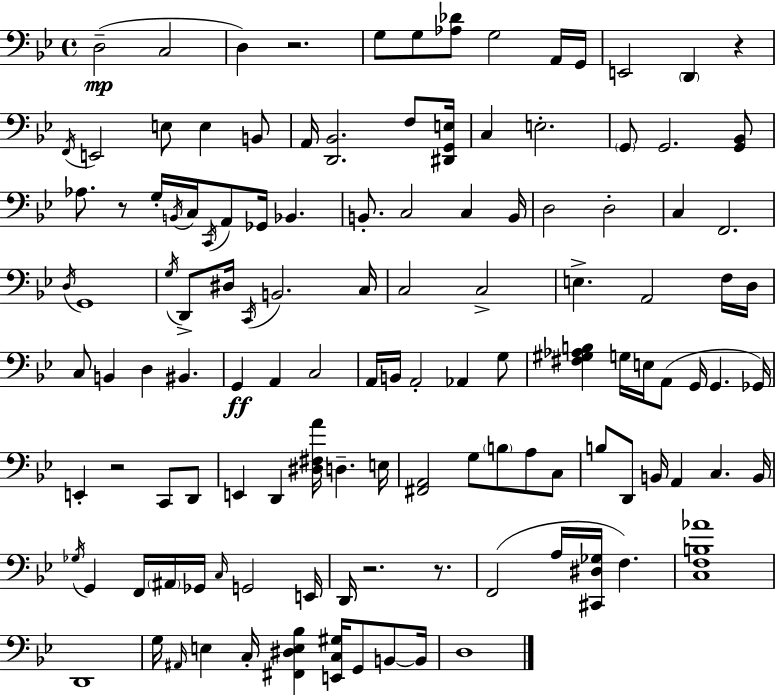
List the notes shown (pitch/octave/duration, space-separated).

D3/h C3/h D3/q R/h. G3/e G3/e [Ab3,Db4]/e G3/h A2/s G2/s E2/h D2/q R/q {F2/s} E2/h E3/e E3/q B2/e A2/s [D2,Bb2]/h. F3/e [D#2,G2,E3]/s C3/q E3/h. G2/e G2/h. [G2,Bb2]/e Ab3/e. R/e G3/s {B2/s} C3/s {C2/s} A2/e Gb2/s Bb2/q. B2/e. C3/h C3/q B2/s D3/h D3/h C3/q F2/h. {D3/s} G2/w {G3/s} D2/e D#3/s {C2/s} B2/h. C3/s C3/h C3/h E3/q. A2/h F3/s D3/s C3/e B2/q D3/q B#2/q. G2/q A2/q C3/h A2/s B2/s A2/h Ab2/q G3/e [F#3,G#3,Ab3,B3]/q G3/s E3/s A2/e G2/s G2/q. Gb2/s E2/q R/h C2/e D2/e E2/q D2/q [D#3,F#3,A4]/s D3/q. E3/s [F#2,A2]/h G3/e B3/e A3/e C3/e B3/e D2/e B2/s A2/q C3/q. B2/s {Gb3/s} G2/q F2/s A#2/s Gb2/s {C3/s} G2/h E2/s D2/s R/h. R/e. F2/h A3/s [C#2,D#3,Gb3]/s F3/q. [C3,F3,B3,Ab4]/w D2/w G3/s {A#2/s} E3/q C3/s [F#2,D#3,E3,Bb3]/q [E2,C3,G#3]/s G2/e B2/e B2/s D3/w